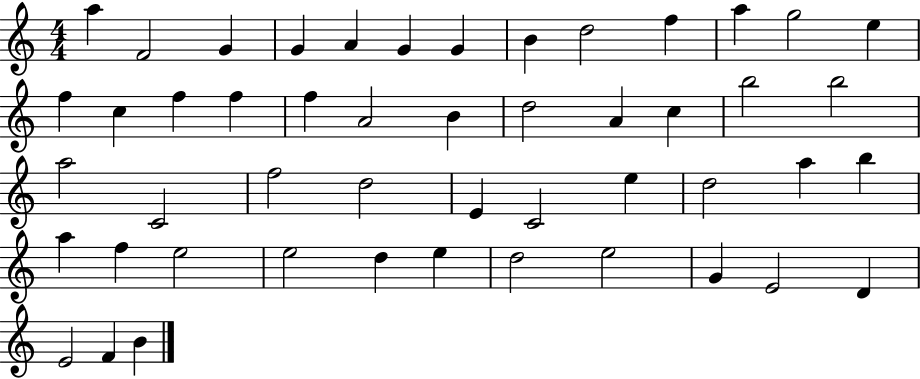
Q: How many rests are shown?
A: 0